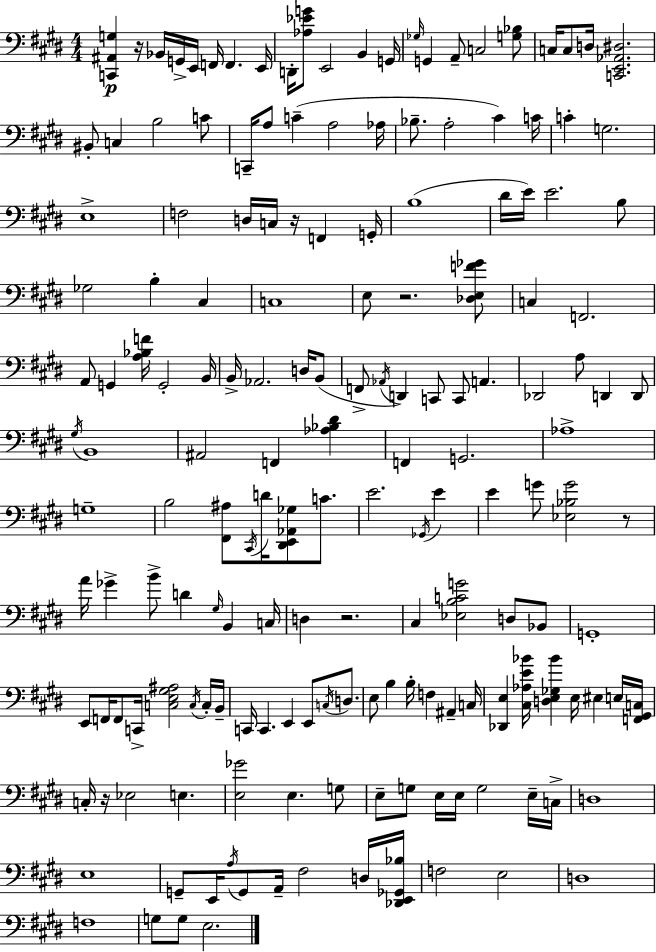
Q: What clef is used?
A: bass